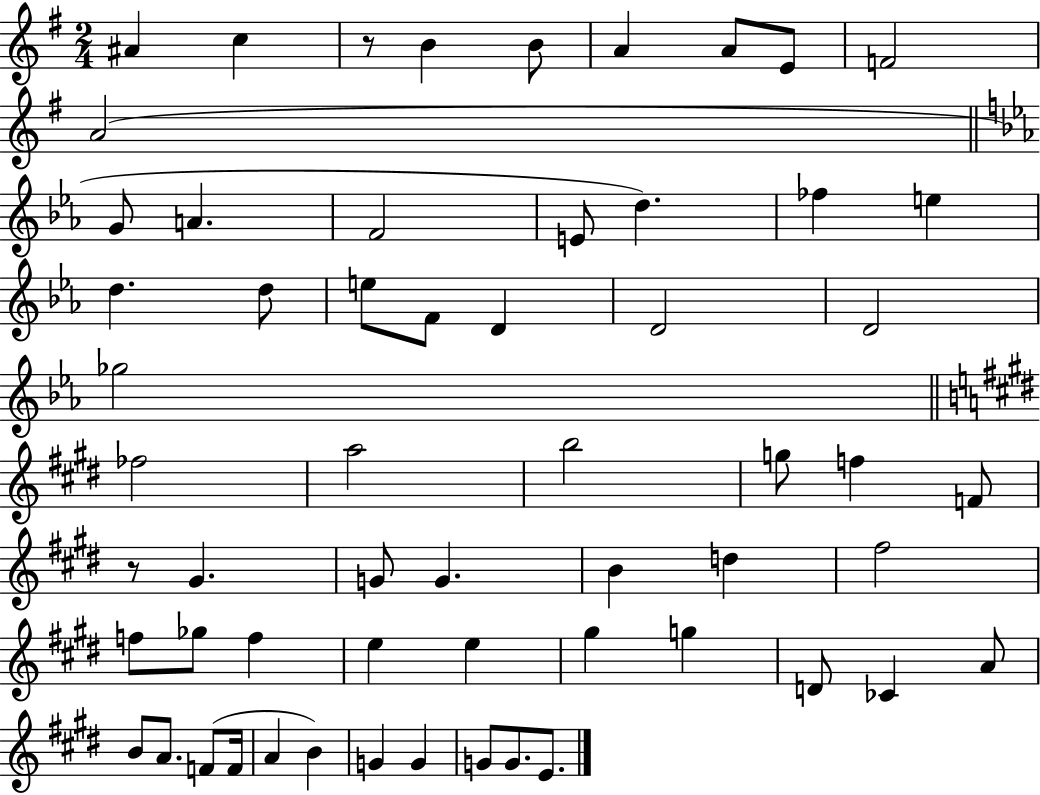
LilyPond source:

{
  \clef treble
  \numericTimeSignature
  \time 2/4
  \key g \major
  ais'4 c''4 | r8 b'4 b'8 | a'4 a'8 e'8 | f'2 | \break a'2( | \bar "||" \break \key c \minor g'8 a'4. | f'2 | e'8 d''4.) | fes''4 e''4 | \break d''4. d''8 | e''8 f'8 d'4 | d'2 | d'2 | \break ges''2 | \bar "||" \break \key e \major fes''2 | a''2 | b''2 | g''8 f''4 f'8 | \break r8 gis'4. | g'8 g'4. | b'4 d''4 | fis''2 | \break f''8 ges''8 f''4 | e''4 e''4 | gis''4 g''4 | d'8 ces'4 a'8 | \break b'8 a'8. f'8( f'16 | a'4 b'4) | g'4 g'4 | g'8 g'8. e'8. | \break \bar "|."
}